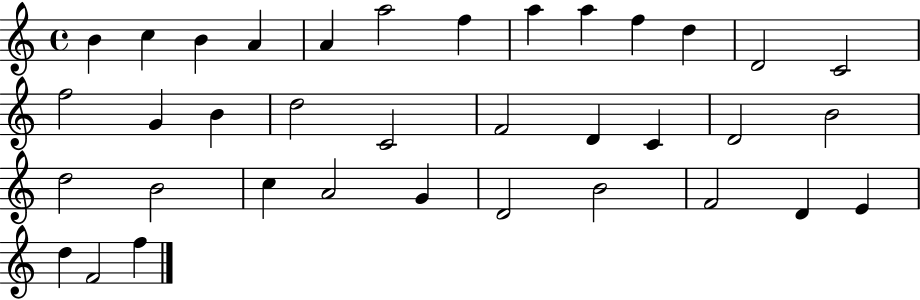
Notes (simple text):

B4/q C5/q B4/q A4/q A4/q A5/h F5/q A5/q A5/q F5/q D5/q D4/h C4/h F5/h G4/q B4/q D5/h C4/h F4/h D4/q C4/q D4/h B4/h D5/h B4/h C5/q A4/h G4/q D4/h B4/h F4/h D4/q E4/q D5/q F4/h F5/q